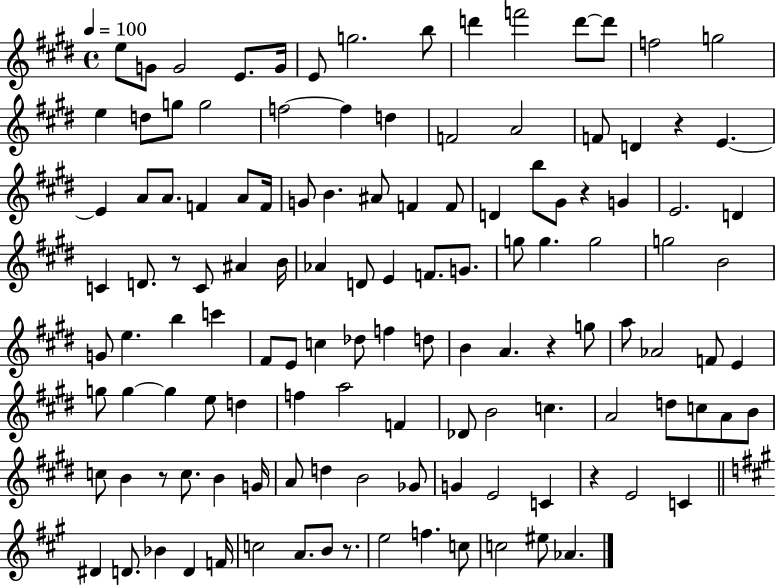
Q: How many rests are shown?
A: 7